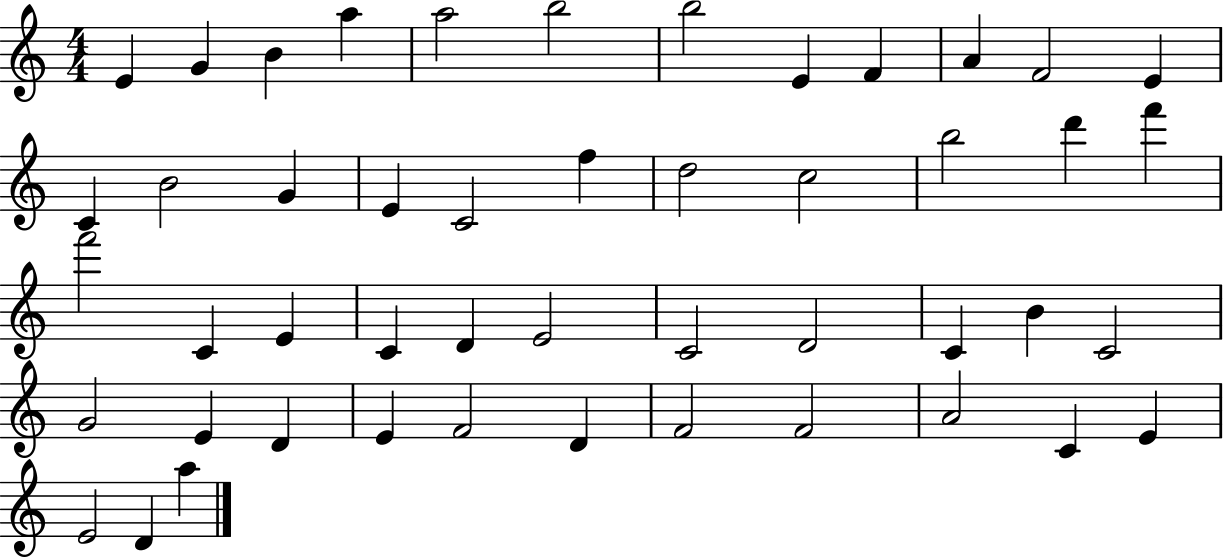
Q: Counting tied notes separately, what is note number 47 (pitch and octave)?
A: D4